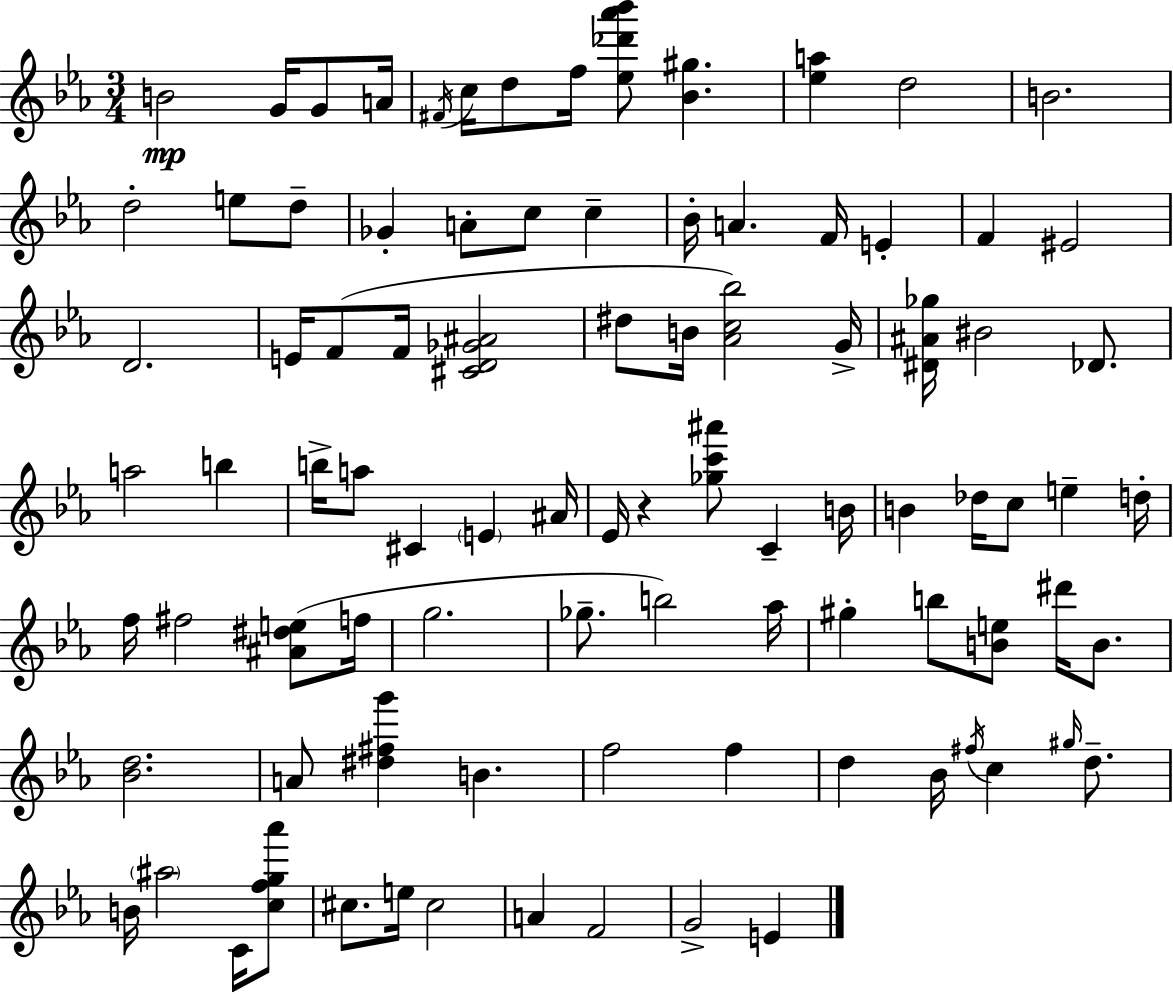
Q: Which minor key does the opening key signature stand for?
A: C minor